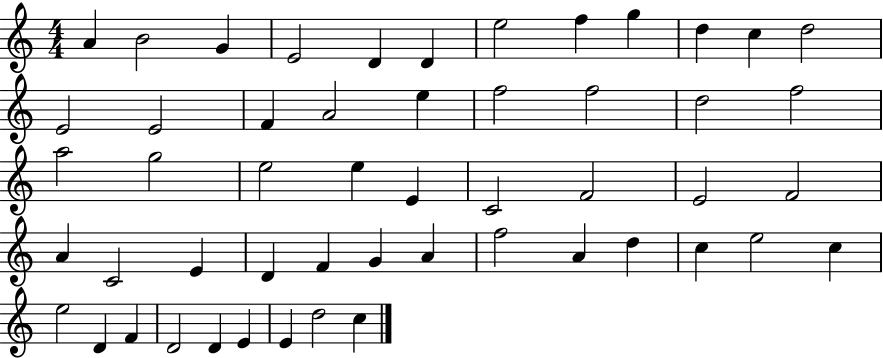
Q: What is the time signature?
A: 4/4